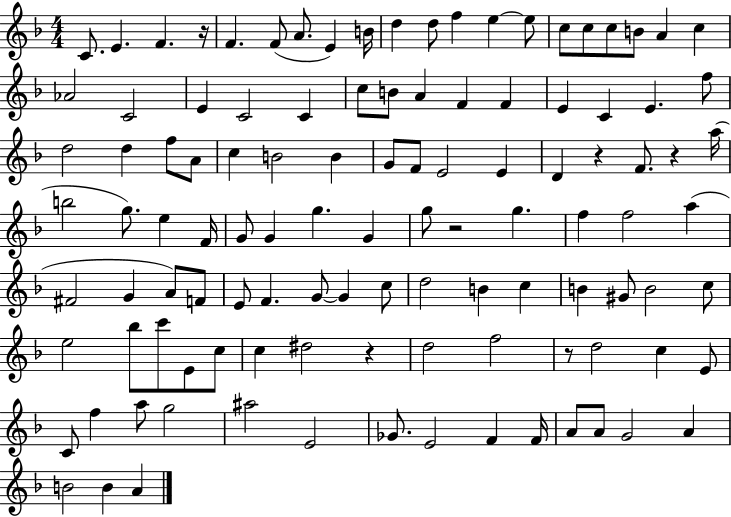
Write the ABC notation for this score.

X:1
T:
M:4/4
L:1/8
K:F
C3/2 E3 F3 z/2 | F3 (F A3/2 E2) =B/2 | d2 d f2 e2- e | c c c =B A2 c2 |
_A4 C4 | E2 C4 C2 | c =B A2 F2 F2 | E2 C2 E3 f |
d4 d2 f A | c2 =B4 =B2 | G F E4 E2 | D2 z2 F3/2 z2 (a/2 |
=b4 g3/2) e2 F/2 | G G2 g3 G2 | g z4 g3 | f2 f4 (a2 |
^F4 G2 A) =F | E F3 G- G2 c | d4 =B2 c2 | =B2 ^G =B4 c |
e4 b c' E c | c2 ^d4 z2 | d4 f4 | z d4 c2 E |
C f2 a g4 | ^a4 E4 | _G3/2 E4 F2 F/2 | A A G4 A2 |
=B4 =B2 A2 |]